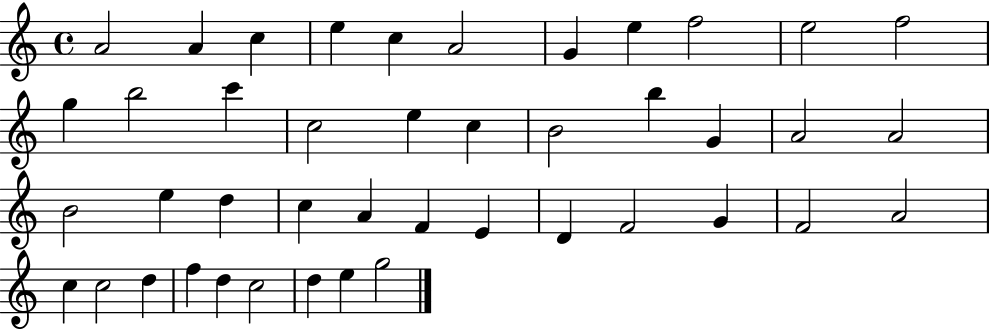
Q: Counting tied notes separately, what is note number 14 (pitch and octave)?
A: C6